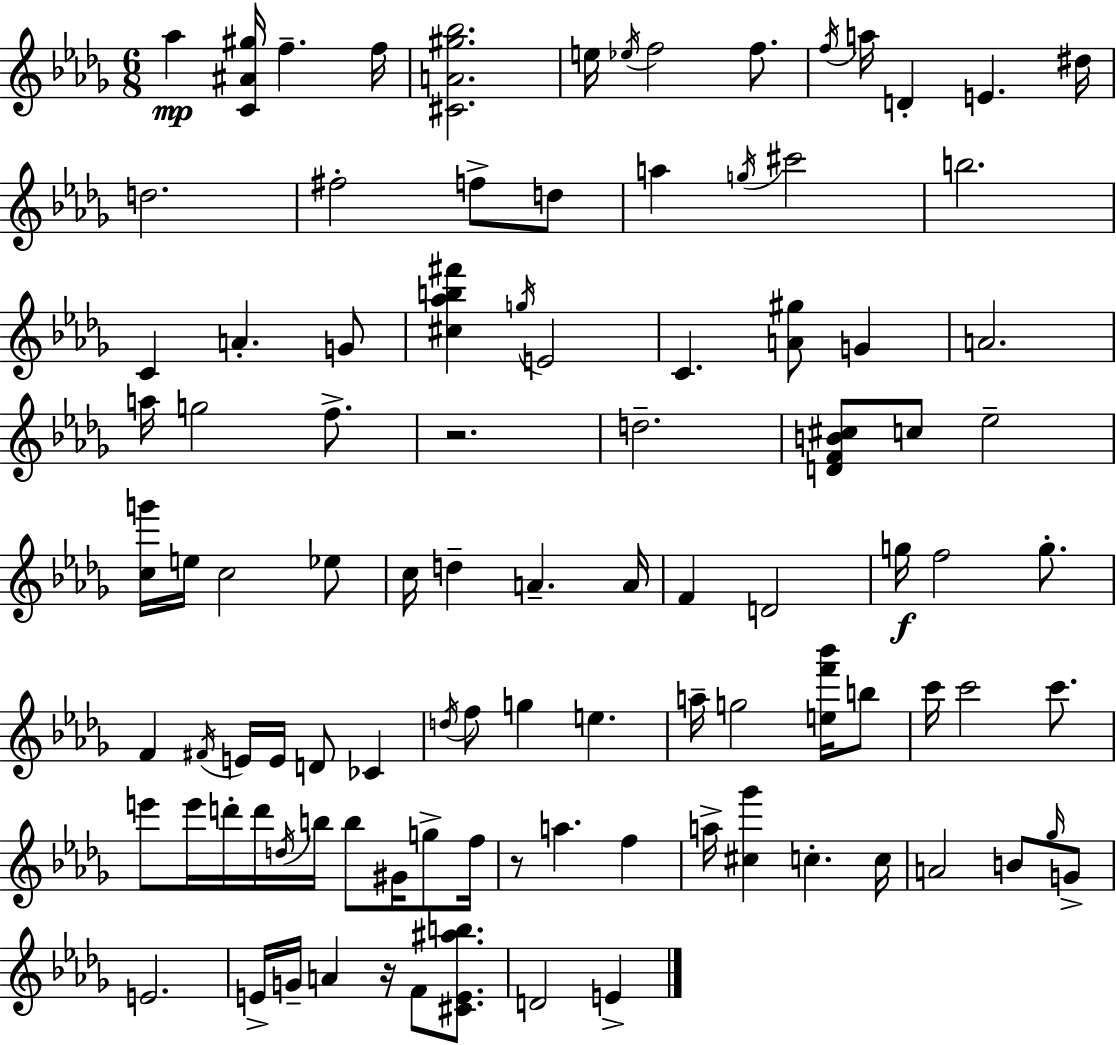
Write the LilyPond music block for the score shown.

{
  \clef treble
  \numericTimeSignature
  \time 6/8
  \key bes \minor
  aes''4\mp <c' ais' gis''>16 f''4.-- f''16 | <cis' a' gis'' bes''>2. | e''16 \acciaccatura { ees''16 } f''2 f''8. | \acciaccatura { f''16 } a''16 d'4-. e'4. dis''16 | \break d''2. | fis''2-. f''8-> d''8 | a''4 \acciaccatura { g''16 } cis'''2 | b''2. | \break c'4 a'4.-. g'8 | <cis'' aes'' b'' fis'''>4 \acciaccatura { g''16 } e'2 | c'4. <a' gis''>8 g'4 | a'2. | \break a''16 g''2 f''8.-> | r2. | d''2.-- | <d' f' b' cis''>8 c''8 ees''2-- | \break <c'' g'''>16 e''16 c''2 ees''8 | c''16 d''4-- a'4.-- a'16 | f'4 d'2 | g''16\f f''2 g''8.-. | \break f'4 \acciaccatura { fis'16 } e'16 e'16 d'8 ces'4 | \acciaccatura { d''16 } f''8 g''4 e''4. | a''16-- g''2 <e'' f''' bes'''>16 b''8 | c'''16 c'''2 c'''8. | \break e'''8 e'''16 d'''16-. d'''16 \acciaccatura { d''16 } b''16 b''8 gis'16 g''8-> f''16 | r8 a''4. f''4 | a''16-> <cis'' ges'''>4 c''4.-. c''16 | a'2 b'8 \grace { ges''16 } g'8-> | \break e'2. | e'16-> g'16-- a'4 r16 f'8 <cis' e' ais'' b''>8. | d'2 e'4-> | \bar "|."
}